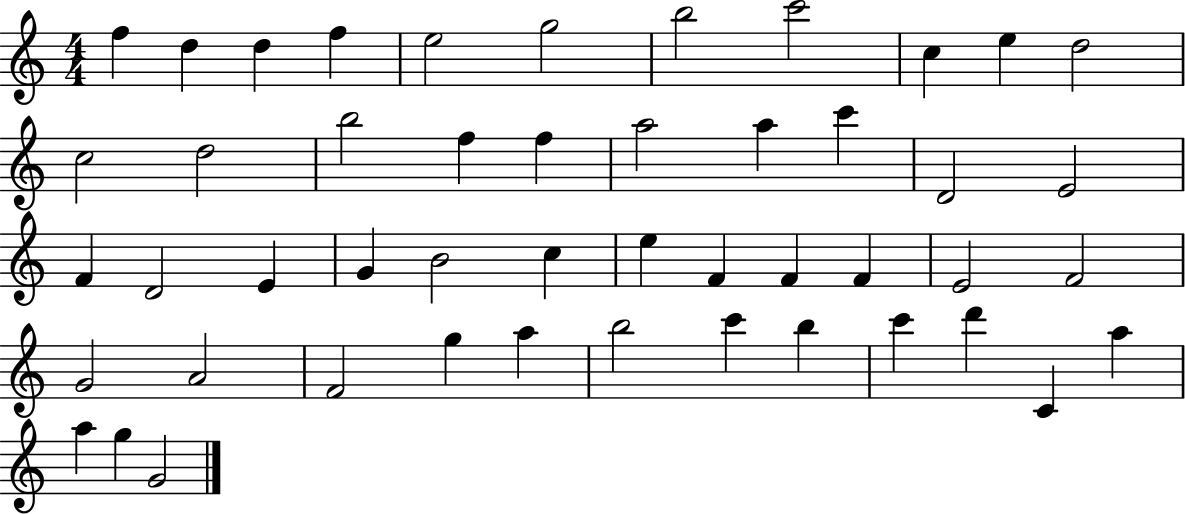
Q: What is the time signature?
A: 4/4